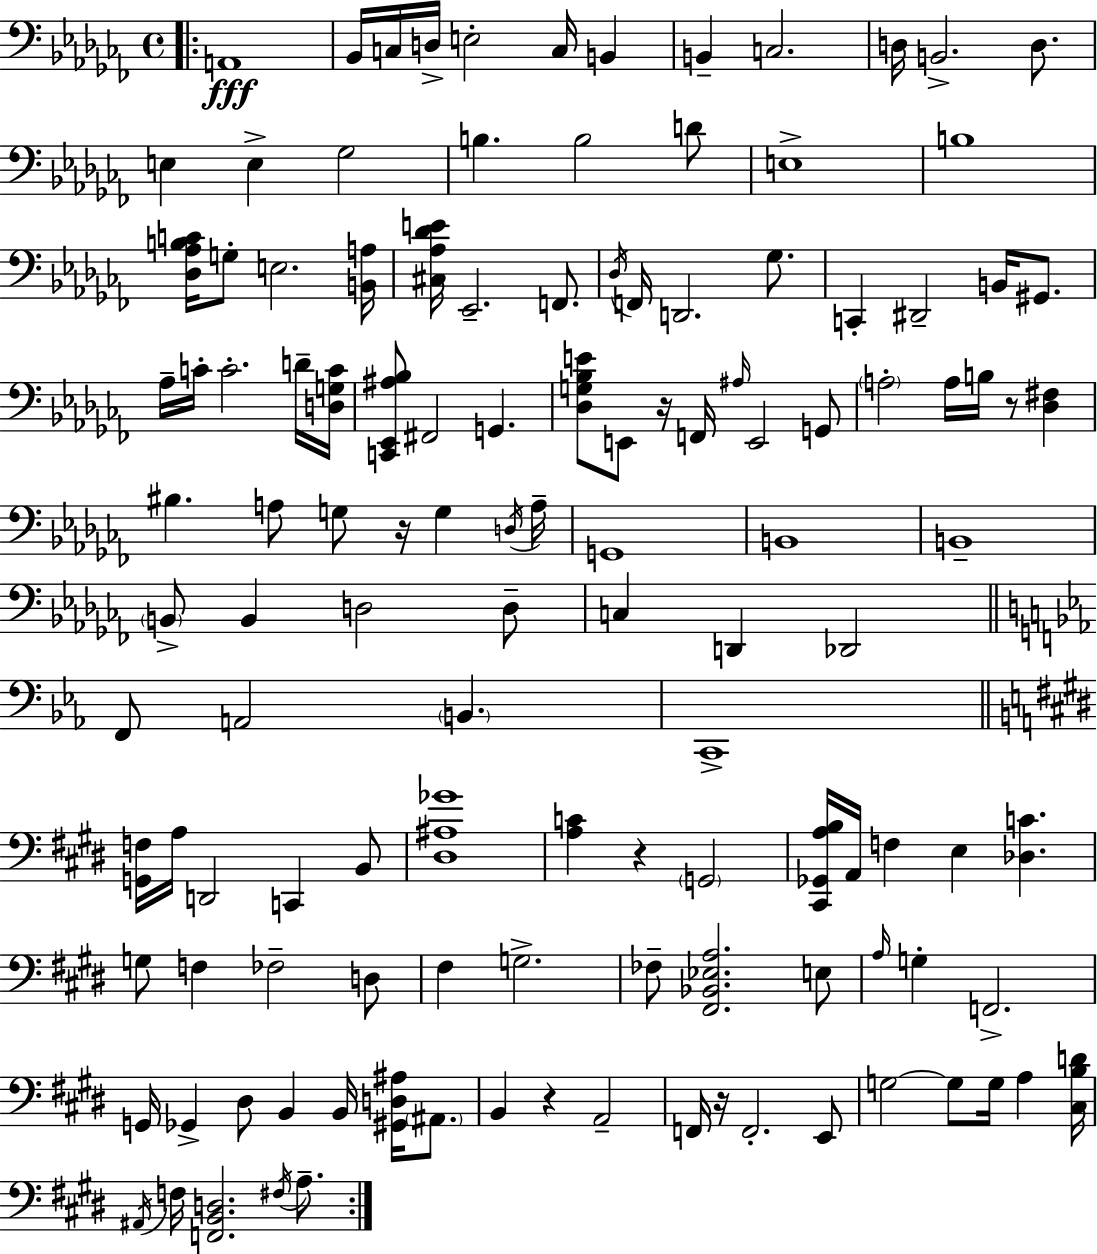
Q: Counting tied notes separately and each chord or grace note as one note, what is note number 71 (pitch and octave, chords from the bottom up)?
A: A2